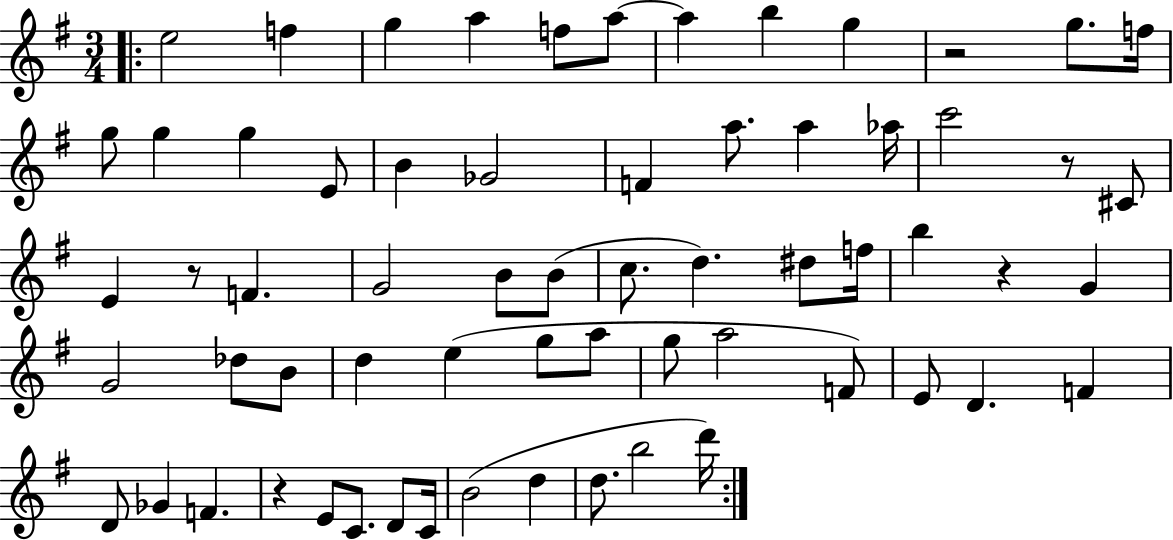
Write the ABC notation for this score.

X:1
T:
M:3/4
L:1/8
K:G
|: e4 =f2 | g2 a2 =f a- | a2 b2 g2 | z4 g3/2 =f/2 |
g g2 g2 E | B2 _G4 | =F2 a3/2 a2 _a/2 | c'4 z ^C |
E2 z =F3 | G4 B (B | c3/2 d3) ^d =f/2 | b2 z2 G2 |
G4 _d B | d2 (e2 g a | g a4 =F) | E D3 =F2 |
D _G2 =F3 | z2 E C3/2 D C/2 | (B4 d2 | d3/2 b4 d'/2) :|